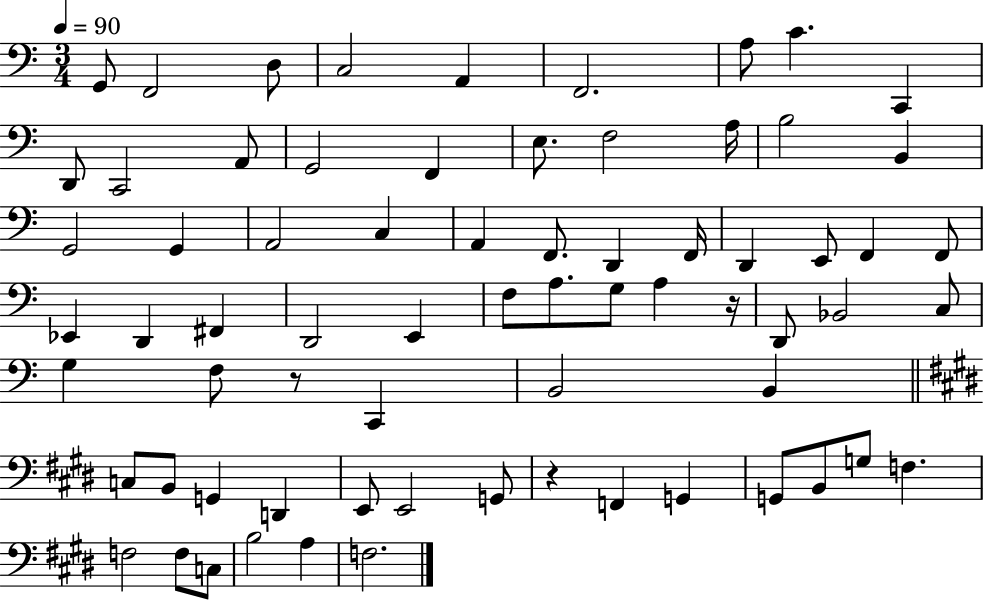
{
  \clef bass
  \numericTimeSignature
  \time 3/4
  \key c \major
  \tempo 4 = 90
  g,8 f,2 d8 | c2 a,4 | f,2. | a8 c'4. c,4 | \break d,8 c,2 a,8 | g,2 f,4 | e8. f2 a16 | b2 b,4 | \break g,2 g,4 | a,2 c4 | a,4 f,8. d,4 f,16 | d,4 e,8 f,4 f,8 | \break ees,4 d,4 fis,4 | d,2 e,4 | f8 a8. g8 a4 r16 | d,8 bes,2 c8 | \break g4 f8 r8 c,4 | b,2 b,4 | \bar "||" \break \key e \major c8 b,8 g,4 d,4 | e,8 e,2 g,8 | r4 f,4 g,4 | g,8 b,8 g8 f4. | \break f2 f8 c8 | b2 a4 | f2. | \bar "|."
}